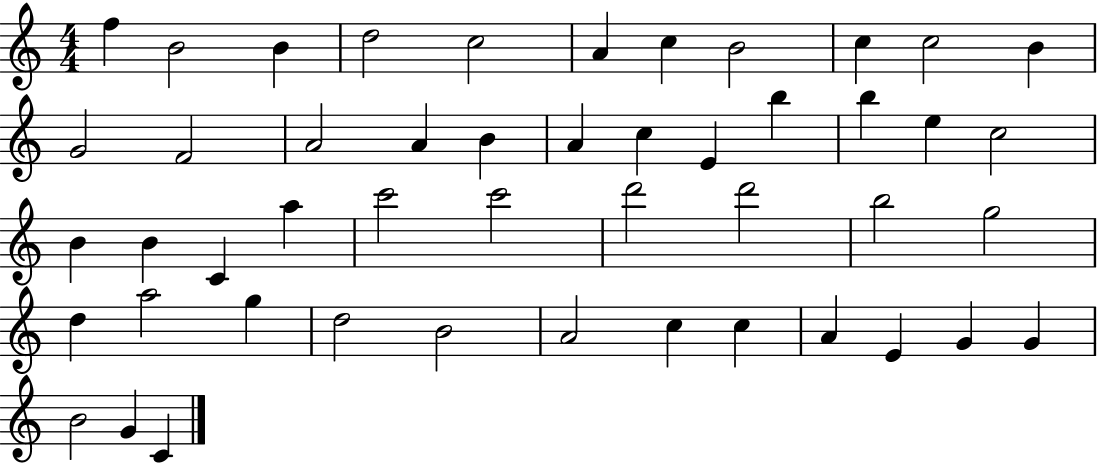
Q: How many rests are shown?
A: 0